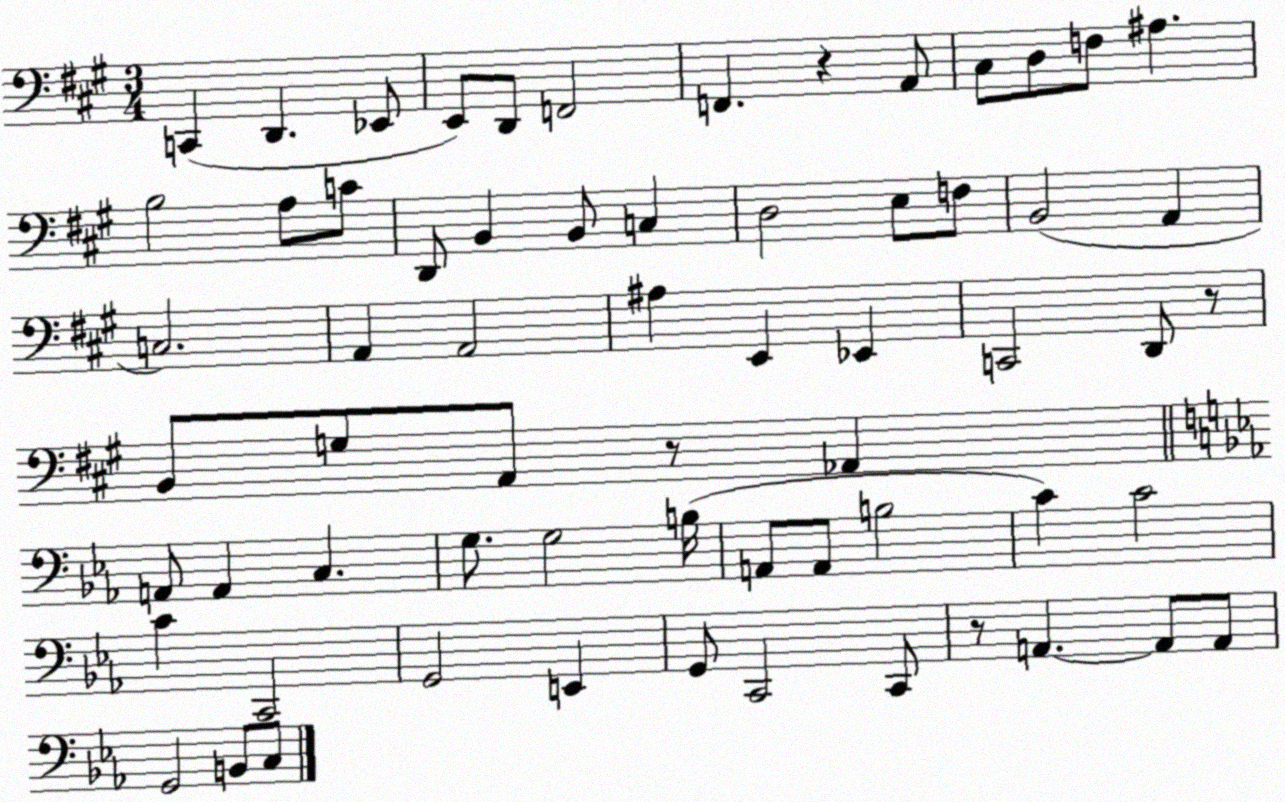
X:1
T:
M:3/4
L:1/8
K:A clef=bass
(=C,,2 D,,3 _E,, | E,,) D,, =F,,4 | =F,,3 z2 A,, | C, D, =F, ^A,3 |
B,4 A, =C | D,, B,,2 B,, =C,2 | D,4 E, =F, | (B,,4 A,,2 |
=C,6) | A,,2 A,,4 | ^A,2 E,,2 _E,,2 | =C,,4 D,, z |
B,, =G, A,, z _A,,2 ||
K:Eb clef=bass
=A,, =A,,2 C,3 | G,3/2 G,4 (=B,/2 | =A,, =A,, =B,4 | C2) C4 |
C2 C,,4 | G,,4 =E,,2 | G,, C,,4 C,, | z =A,,3- =A,, =A,, |
G,,4 =B,, C, |]